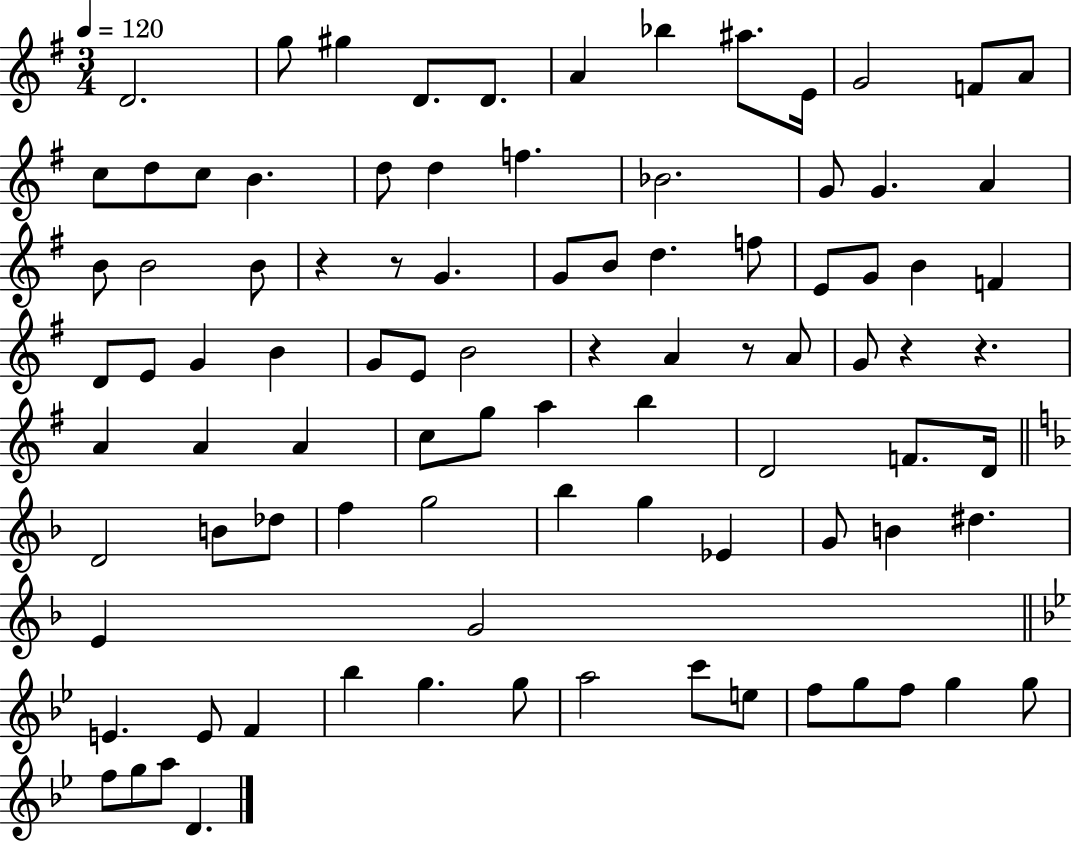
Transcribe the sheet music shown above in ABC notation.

X:1
T:
M:3/4
L:1/8
Q:1/4=120
K:G
D6 | g ^g2 D3/2 D3/2 | A2 _b2 ^a3/2 E/2 | G4 =F A |
c d c B3 | d d2 =f3 | _B6 | G G3 A2 |
B B4 B | z2 z G3 | G B d3 =f | E G B2 =F2 |
D E G2 B2 | G E B4 | z2 A2 z A | G z2 z3 |
A2 A2 A2 | c g a2 b2 | D4 =F3/2 D/2 ||
K:F
D4 =B _d | f2 g4 | b2 g2 _E2 | G =B2 ^d3 |
E2 G4 ||
K:Bb
=E3 =E F2 | b2 g3 g | a4 c' =e | f g f g2 g |
f g a D3 |]